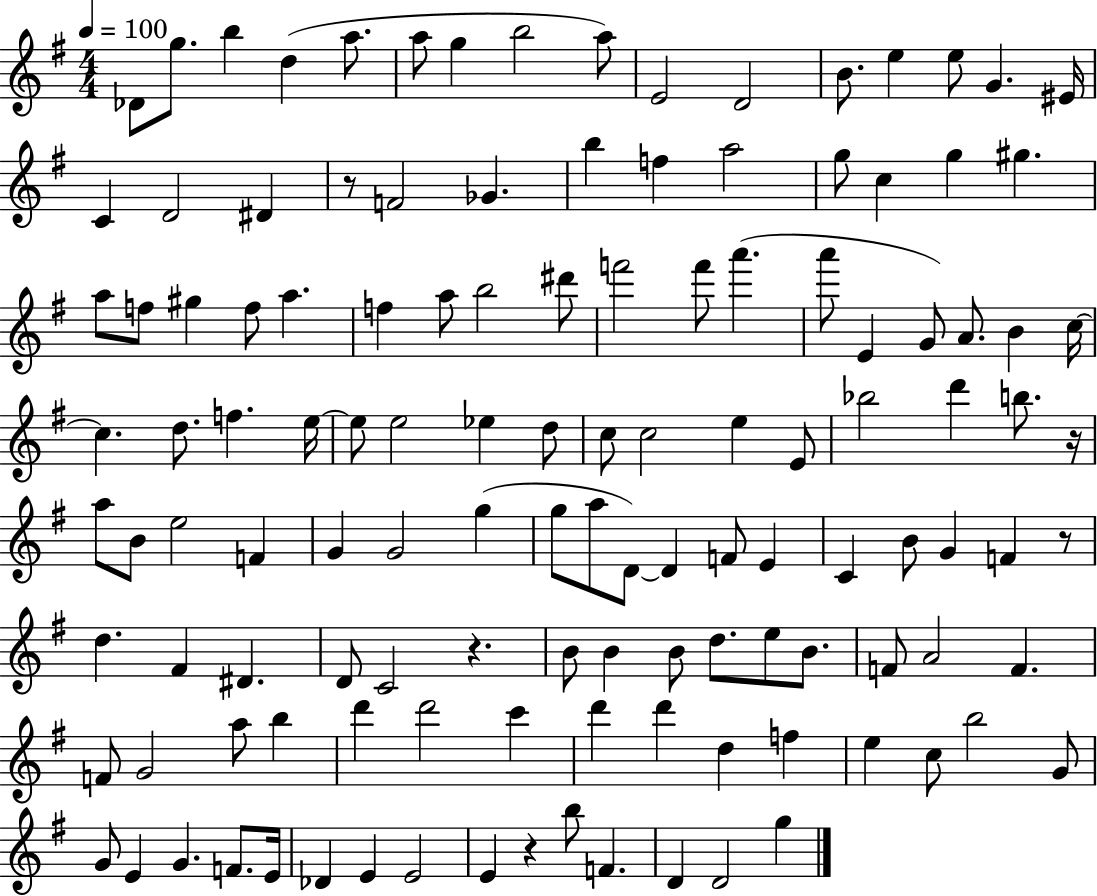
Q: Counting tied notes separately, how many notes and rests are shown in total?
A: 126